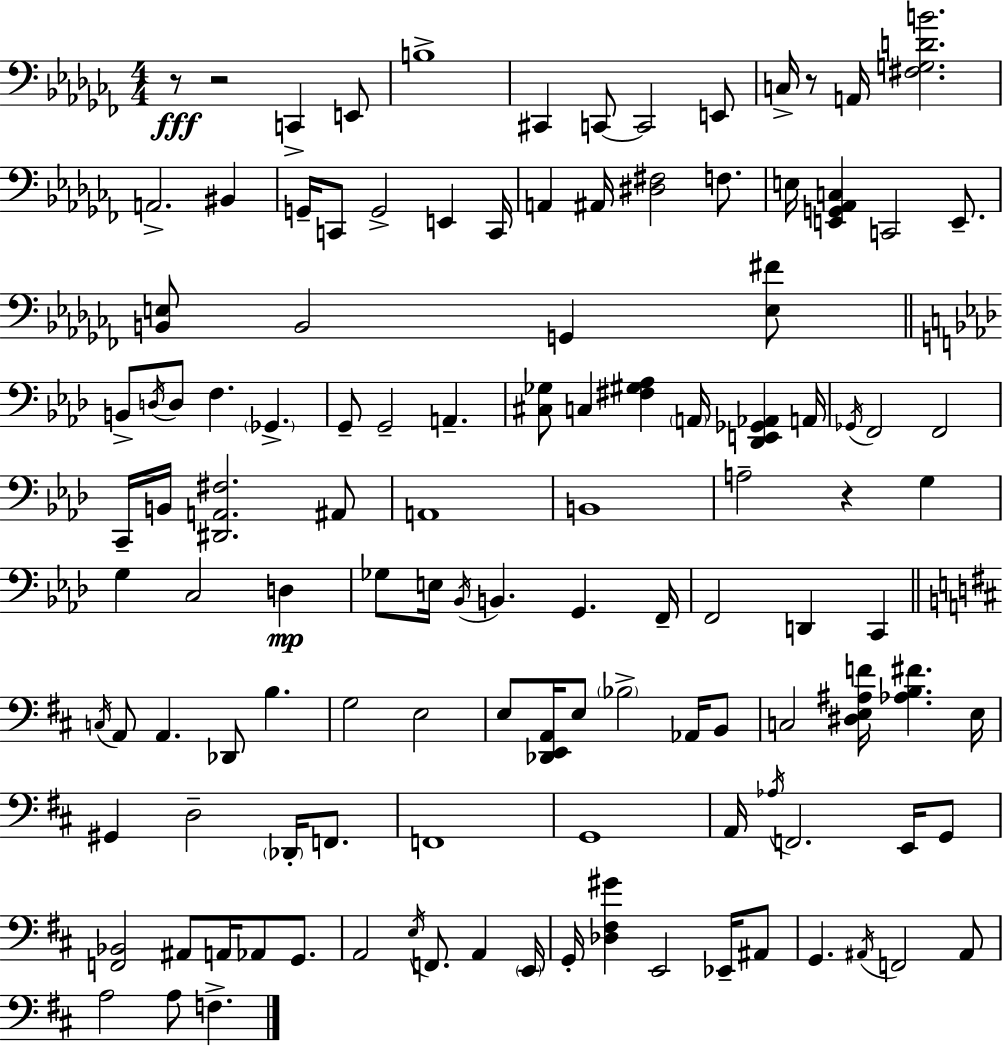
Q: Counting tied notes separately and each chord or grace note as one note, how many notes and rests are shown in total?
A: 120